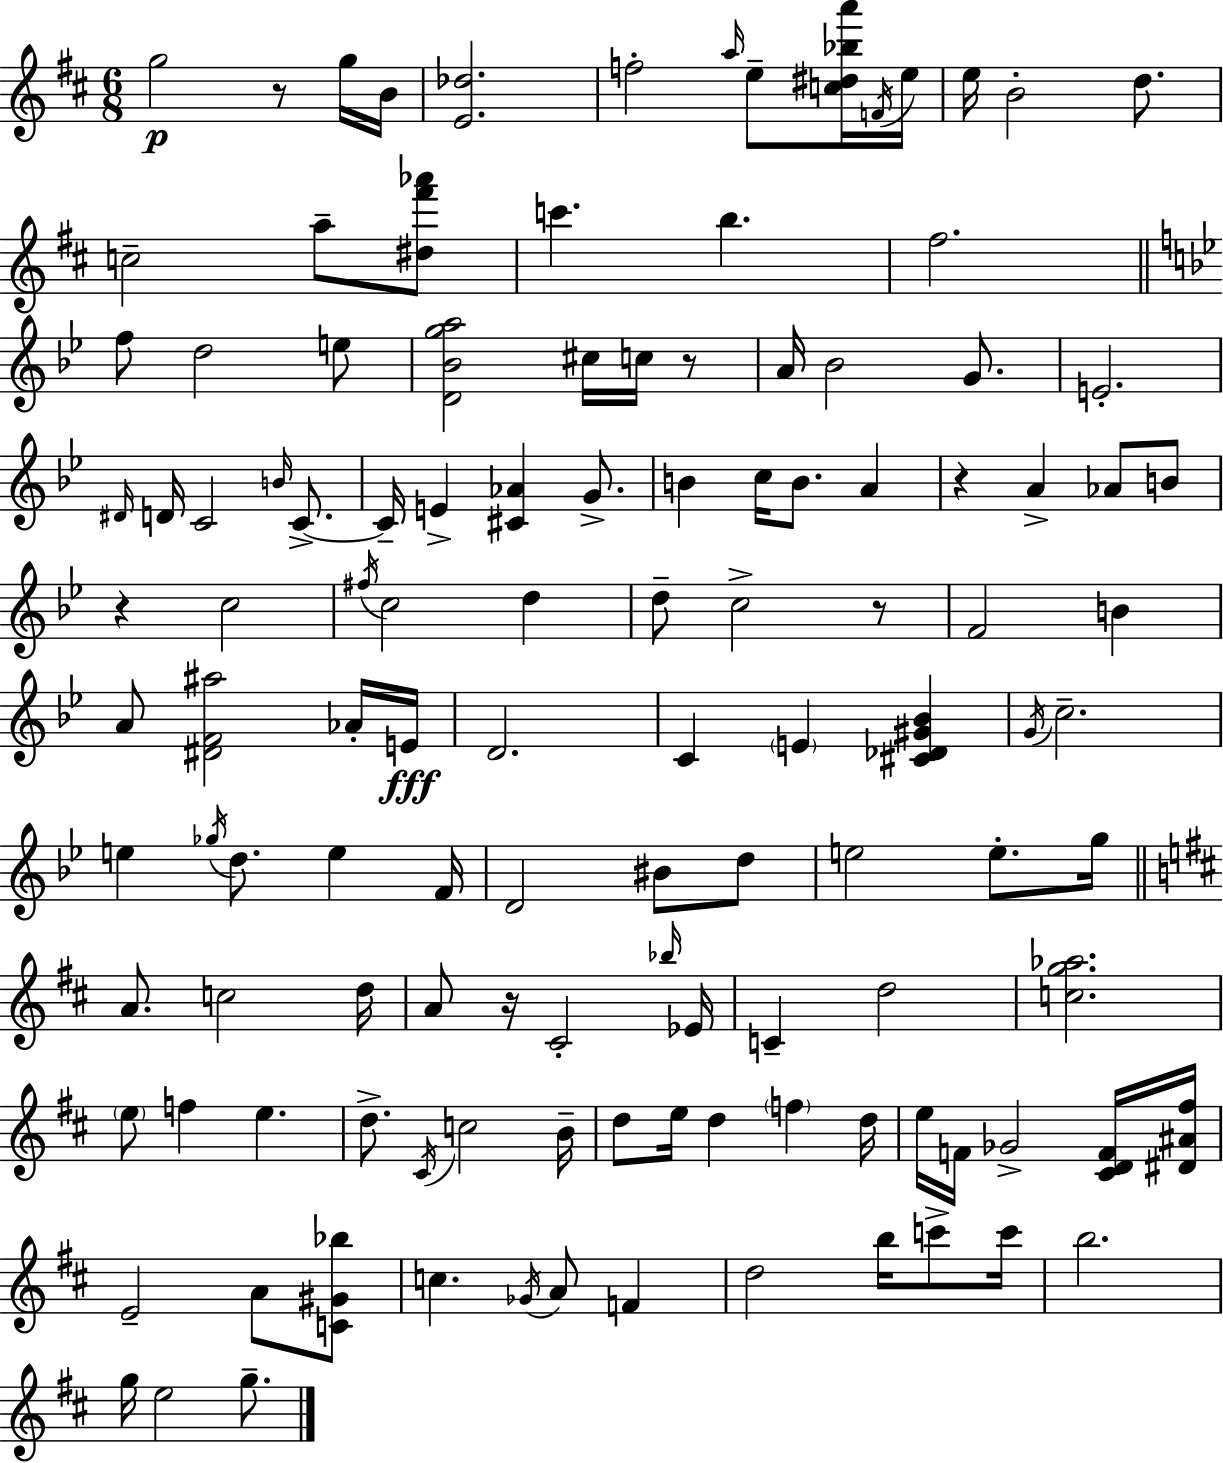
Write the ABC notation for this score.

X:1
T:
M:6/8
L:1/8
K:D
!p!g4 z g/2 B/2 | [E_d]6 | .=f4 {a/2} !tenuto!e [=c^d_ba']/2 {/=F/2} e/2 | e/2 .B4 d3/2 |
!tenuto!=c4 !tenuto!a [^df'_a'] | =c'3 b3 | f6 ||
K:Gm
f d4 =e | [DBga]4 ^c/2 =c/2 z | A/2 B4 G3/2 | .=E6 |
{^D/2} =D/2 C4 {=B/2} !accent!C3/2- | !tenuto!C/2 !accent!=E2 [^C_A]2 !accent!G3/2 | =B2 c/2 =B3/2 A2 | z2 !accent!A2 _A =B |
z2 c4 | {/^f/2} c4 d2 | !tenuto!d !accent!c4 z | F4 =B2 |
A [^DF^a]4 ._A/2 !fff!=E/2 | D6 | C2 =E2 [^C_D^GB]2 | {/G/2} !tenuto!c6 |
=e2 {/_g/2} d3/2 =e2 F/2 | D4 ^B d | =e4 .=e3/2 g/2 ||
K:Bm
A3/2 =c4 d/2 | A z/2 .C4 {_b/2} _E/2 | !tenuto!=C2 d4 | [=cg_a]6 |
e =f2 e3 | !accent!d3/2 {/C/2} =c4 !tenuto!B/2 | d e/2 d2 =f2 d/2 | e/2 =F/2 !accent!_G4 [CD=F]/2 [^D^A^f]/2 |
!tenuto!E4 A [=C^G_b] | =c3 {/_G/2} A =F2 | d4 b/2 !accent!=c' =c'/2 | b6 |
g/2 e4 !tenuto!g3/2 |]